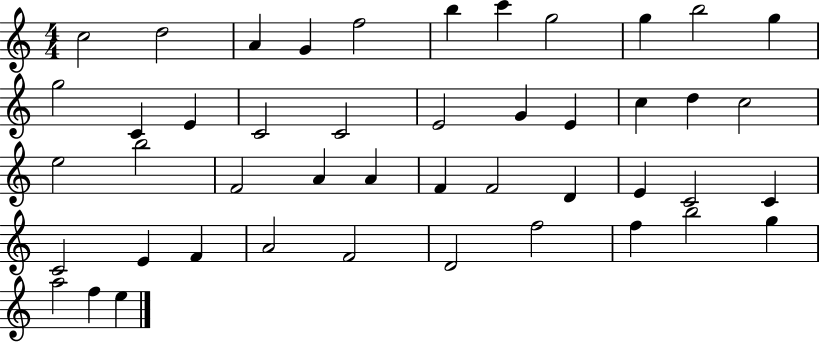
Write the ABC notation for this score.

X:1
T:
M:4/4
L:1/8
K:C
c4 d4 | A2 G2 f4 | b2 c'2 g4 | g2 b4 g2 |
g4 C2 E2 | C4 C4 | E4 G2 E2 | c2 d2 c4 |
e4 b4 | F4 A2 A2 | F2 F4 D2 | E2 C4 C2 |
C4 E2 F2 | A4 F4 | D4 f4 | f2 b4 g2 |
a4 f2 e2 |]